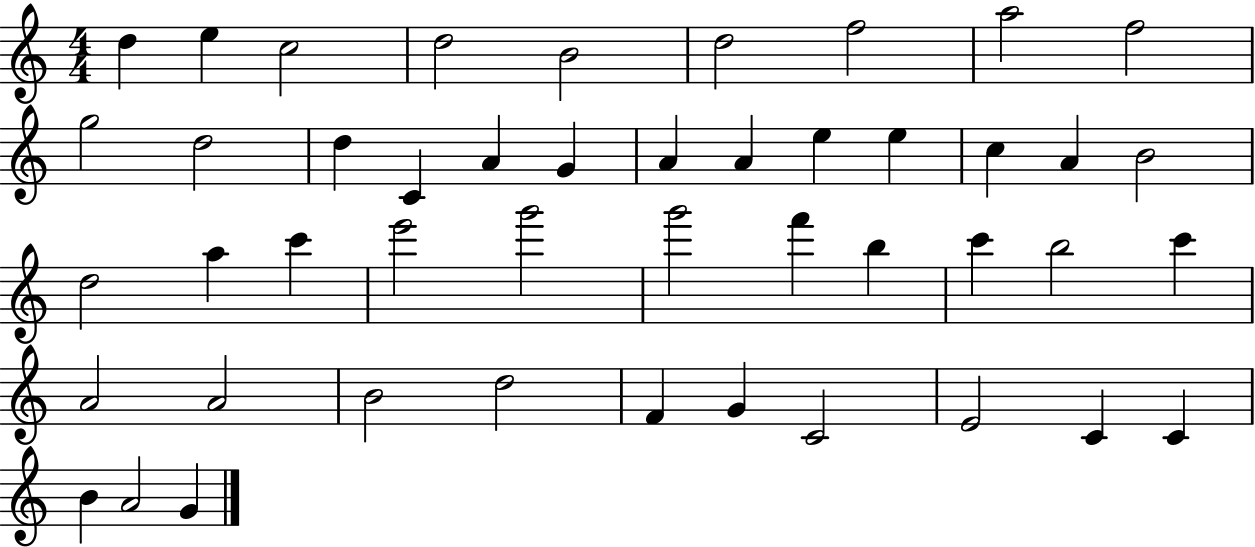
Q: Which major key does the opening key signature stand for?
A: C major